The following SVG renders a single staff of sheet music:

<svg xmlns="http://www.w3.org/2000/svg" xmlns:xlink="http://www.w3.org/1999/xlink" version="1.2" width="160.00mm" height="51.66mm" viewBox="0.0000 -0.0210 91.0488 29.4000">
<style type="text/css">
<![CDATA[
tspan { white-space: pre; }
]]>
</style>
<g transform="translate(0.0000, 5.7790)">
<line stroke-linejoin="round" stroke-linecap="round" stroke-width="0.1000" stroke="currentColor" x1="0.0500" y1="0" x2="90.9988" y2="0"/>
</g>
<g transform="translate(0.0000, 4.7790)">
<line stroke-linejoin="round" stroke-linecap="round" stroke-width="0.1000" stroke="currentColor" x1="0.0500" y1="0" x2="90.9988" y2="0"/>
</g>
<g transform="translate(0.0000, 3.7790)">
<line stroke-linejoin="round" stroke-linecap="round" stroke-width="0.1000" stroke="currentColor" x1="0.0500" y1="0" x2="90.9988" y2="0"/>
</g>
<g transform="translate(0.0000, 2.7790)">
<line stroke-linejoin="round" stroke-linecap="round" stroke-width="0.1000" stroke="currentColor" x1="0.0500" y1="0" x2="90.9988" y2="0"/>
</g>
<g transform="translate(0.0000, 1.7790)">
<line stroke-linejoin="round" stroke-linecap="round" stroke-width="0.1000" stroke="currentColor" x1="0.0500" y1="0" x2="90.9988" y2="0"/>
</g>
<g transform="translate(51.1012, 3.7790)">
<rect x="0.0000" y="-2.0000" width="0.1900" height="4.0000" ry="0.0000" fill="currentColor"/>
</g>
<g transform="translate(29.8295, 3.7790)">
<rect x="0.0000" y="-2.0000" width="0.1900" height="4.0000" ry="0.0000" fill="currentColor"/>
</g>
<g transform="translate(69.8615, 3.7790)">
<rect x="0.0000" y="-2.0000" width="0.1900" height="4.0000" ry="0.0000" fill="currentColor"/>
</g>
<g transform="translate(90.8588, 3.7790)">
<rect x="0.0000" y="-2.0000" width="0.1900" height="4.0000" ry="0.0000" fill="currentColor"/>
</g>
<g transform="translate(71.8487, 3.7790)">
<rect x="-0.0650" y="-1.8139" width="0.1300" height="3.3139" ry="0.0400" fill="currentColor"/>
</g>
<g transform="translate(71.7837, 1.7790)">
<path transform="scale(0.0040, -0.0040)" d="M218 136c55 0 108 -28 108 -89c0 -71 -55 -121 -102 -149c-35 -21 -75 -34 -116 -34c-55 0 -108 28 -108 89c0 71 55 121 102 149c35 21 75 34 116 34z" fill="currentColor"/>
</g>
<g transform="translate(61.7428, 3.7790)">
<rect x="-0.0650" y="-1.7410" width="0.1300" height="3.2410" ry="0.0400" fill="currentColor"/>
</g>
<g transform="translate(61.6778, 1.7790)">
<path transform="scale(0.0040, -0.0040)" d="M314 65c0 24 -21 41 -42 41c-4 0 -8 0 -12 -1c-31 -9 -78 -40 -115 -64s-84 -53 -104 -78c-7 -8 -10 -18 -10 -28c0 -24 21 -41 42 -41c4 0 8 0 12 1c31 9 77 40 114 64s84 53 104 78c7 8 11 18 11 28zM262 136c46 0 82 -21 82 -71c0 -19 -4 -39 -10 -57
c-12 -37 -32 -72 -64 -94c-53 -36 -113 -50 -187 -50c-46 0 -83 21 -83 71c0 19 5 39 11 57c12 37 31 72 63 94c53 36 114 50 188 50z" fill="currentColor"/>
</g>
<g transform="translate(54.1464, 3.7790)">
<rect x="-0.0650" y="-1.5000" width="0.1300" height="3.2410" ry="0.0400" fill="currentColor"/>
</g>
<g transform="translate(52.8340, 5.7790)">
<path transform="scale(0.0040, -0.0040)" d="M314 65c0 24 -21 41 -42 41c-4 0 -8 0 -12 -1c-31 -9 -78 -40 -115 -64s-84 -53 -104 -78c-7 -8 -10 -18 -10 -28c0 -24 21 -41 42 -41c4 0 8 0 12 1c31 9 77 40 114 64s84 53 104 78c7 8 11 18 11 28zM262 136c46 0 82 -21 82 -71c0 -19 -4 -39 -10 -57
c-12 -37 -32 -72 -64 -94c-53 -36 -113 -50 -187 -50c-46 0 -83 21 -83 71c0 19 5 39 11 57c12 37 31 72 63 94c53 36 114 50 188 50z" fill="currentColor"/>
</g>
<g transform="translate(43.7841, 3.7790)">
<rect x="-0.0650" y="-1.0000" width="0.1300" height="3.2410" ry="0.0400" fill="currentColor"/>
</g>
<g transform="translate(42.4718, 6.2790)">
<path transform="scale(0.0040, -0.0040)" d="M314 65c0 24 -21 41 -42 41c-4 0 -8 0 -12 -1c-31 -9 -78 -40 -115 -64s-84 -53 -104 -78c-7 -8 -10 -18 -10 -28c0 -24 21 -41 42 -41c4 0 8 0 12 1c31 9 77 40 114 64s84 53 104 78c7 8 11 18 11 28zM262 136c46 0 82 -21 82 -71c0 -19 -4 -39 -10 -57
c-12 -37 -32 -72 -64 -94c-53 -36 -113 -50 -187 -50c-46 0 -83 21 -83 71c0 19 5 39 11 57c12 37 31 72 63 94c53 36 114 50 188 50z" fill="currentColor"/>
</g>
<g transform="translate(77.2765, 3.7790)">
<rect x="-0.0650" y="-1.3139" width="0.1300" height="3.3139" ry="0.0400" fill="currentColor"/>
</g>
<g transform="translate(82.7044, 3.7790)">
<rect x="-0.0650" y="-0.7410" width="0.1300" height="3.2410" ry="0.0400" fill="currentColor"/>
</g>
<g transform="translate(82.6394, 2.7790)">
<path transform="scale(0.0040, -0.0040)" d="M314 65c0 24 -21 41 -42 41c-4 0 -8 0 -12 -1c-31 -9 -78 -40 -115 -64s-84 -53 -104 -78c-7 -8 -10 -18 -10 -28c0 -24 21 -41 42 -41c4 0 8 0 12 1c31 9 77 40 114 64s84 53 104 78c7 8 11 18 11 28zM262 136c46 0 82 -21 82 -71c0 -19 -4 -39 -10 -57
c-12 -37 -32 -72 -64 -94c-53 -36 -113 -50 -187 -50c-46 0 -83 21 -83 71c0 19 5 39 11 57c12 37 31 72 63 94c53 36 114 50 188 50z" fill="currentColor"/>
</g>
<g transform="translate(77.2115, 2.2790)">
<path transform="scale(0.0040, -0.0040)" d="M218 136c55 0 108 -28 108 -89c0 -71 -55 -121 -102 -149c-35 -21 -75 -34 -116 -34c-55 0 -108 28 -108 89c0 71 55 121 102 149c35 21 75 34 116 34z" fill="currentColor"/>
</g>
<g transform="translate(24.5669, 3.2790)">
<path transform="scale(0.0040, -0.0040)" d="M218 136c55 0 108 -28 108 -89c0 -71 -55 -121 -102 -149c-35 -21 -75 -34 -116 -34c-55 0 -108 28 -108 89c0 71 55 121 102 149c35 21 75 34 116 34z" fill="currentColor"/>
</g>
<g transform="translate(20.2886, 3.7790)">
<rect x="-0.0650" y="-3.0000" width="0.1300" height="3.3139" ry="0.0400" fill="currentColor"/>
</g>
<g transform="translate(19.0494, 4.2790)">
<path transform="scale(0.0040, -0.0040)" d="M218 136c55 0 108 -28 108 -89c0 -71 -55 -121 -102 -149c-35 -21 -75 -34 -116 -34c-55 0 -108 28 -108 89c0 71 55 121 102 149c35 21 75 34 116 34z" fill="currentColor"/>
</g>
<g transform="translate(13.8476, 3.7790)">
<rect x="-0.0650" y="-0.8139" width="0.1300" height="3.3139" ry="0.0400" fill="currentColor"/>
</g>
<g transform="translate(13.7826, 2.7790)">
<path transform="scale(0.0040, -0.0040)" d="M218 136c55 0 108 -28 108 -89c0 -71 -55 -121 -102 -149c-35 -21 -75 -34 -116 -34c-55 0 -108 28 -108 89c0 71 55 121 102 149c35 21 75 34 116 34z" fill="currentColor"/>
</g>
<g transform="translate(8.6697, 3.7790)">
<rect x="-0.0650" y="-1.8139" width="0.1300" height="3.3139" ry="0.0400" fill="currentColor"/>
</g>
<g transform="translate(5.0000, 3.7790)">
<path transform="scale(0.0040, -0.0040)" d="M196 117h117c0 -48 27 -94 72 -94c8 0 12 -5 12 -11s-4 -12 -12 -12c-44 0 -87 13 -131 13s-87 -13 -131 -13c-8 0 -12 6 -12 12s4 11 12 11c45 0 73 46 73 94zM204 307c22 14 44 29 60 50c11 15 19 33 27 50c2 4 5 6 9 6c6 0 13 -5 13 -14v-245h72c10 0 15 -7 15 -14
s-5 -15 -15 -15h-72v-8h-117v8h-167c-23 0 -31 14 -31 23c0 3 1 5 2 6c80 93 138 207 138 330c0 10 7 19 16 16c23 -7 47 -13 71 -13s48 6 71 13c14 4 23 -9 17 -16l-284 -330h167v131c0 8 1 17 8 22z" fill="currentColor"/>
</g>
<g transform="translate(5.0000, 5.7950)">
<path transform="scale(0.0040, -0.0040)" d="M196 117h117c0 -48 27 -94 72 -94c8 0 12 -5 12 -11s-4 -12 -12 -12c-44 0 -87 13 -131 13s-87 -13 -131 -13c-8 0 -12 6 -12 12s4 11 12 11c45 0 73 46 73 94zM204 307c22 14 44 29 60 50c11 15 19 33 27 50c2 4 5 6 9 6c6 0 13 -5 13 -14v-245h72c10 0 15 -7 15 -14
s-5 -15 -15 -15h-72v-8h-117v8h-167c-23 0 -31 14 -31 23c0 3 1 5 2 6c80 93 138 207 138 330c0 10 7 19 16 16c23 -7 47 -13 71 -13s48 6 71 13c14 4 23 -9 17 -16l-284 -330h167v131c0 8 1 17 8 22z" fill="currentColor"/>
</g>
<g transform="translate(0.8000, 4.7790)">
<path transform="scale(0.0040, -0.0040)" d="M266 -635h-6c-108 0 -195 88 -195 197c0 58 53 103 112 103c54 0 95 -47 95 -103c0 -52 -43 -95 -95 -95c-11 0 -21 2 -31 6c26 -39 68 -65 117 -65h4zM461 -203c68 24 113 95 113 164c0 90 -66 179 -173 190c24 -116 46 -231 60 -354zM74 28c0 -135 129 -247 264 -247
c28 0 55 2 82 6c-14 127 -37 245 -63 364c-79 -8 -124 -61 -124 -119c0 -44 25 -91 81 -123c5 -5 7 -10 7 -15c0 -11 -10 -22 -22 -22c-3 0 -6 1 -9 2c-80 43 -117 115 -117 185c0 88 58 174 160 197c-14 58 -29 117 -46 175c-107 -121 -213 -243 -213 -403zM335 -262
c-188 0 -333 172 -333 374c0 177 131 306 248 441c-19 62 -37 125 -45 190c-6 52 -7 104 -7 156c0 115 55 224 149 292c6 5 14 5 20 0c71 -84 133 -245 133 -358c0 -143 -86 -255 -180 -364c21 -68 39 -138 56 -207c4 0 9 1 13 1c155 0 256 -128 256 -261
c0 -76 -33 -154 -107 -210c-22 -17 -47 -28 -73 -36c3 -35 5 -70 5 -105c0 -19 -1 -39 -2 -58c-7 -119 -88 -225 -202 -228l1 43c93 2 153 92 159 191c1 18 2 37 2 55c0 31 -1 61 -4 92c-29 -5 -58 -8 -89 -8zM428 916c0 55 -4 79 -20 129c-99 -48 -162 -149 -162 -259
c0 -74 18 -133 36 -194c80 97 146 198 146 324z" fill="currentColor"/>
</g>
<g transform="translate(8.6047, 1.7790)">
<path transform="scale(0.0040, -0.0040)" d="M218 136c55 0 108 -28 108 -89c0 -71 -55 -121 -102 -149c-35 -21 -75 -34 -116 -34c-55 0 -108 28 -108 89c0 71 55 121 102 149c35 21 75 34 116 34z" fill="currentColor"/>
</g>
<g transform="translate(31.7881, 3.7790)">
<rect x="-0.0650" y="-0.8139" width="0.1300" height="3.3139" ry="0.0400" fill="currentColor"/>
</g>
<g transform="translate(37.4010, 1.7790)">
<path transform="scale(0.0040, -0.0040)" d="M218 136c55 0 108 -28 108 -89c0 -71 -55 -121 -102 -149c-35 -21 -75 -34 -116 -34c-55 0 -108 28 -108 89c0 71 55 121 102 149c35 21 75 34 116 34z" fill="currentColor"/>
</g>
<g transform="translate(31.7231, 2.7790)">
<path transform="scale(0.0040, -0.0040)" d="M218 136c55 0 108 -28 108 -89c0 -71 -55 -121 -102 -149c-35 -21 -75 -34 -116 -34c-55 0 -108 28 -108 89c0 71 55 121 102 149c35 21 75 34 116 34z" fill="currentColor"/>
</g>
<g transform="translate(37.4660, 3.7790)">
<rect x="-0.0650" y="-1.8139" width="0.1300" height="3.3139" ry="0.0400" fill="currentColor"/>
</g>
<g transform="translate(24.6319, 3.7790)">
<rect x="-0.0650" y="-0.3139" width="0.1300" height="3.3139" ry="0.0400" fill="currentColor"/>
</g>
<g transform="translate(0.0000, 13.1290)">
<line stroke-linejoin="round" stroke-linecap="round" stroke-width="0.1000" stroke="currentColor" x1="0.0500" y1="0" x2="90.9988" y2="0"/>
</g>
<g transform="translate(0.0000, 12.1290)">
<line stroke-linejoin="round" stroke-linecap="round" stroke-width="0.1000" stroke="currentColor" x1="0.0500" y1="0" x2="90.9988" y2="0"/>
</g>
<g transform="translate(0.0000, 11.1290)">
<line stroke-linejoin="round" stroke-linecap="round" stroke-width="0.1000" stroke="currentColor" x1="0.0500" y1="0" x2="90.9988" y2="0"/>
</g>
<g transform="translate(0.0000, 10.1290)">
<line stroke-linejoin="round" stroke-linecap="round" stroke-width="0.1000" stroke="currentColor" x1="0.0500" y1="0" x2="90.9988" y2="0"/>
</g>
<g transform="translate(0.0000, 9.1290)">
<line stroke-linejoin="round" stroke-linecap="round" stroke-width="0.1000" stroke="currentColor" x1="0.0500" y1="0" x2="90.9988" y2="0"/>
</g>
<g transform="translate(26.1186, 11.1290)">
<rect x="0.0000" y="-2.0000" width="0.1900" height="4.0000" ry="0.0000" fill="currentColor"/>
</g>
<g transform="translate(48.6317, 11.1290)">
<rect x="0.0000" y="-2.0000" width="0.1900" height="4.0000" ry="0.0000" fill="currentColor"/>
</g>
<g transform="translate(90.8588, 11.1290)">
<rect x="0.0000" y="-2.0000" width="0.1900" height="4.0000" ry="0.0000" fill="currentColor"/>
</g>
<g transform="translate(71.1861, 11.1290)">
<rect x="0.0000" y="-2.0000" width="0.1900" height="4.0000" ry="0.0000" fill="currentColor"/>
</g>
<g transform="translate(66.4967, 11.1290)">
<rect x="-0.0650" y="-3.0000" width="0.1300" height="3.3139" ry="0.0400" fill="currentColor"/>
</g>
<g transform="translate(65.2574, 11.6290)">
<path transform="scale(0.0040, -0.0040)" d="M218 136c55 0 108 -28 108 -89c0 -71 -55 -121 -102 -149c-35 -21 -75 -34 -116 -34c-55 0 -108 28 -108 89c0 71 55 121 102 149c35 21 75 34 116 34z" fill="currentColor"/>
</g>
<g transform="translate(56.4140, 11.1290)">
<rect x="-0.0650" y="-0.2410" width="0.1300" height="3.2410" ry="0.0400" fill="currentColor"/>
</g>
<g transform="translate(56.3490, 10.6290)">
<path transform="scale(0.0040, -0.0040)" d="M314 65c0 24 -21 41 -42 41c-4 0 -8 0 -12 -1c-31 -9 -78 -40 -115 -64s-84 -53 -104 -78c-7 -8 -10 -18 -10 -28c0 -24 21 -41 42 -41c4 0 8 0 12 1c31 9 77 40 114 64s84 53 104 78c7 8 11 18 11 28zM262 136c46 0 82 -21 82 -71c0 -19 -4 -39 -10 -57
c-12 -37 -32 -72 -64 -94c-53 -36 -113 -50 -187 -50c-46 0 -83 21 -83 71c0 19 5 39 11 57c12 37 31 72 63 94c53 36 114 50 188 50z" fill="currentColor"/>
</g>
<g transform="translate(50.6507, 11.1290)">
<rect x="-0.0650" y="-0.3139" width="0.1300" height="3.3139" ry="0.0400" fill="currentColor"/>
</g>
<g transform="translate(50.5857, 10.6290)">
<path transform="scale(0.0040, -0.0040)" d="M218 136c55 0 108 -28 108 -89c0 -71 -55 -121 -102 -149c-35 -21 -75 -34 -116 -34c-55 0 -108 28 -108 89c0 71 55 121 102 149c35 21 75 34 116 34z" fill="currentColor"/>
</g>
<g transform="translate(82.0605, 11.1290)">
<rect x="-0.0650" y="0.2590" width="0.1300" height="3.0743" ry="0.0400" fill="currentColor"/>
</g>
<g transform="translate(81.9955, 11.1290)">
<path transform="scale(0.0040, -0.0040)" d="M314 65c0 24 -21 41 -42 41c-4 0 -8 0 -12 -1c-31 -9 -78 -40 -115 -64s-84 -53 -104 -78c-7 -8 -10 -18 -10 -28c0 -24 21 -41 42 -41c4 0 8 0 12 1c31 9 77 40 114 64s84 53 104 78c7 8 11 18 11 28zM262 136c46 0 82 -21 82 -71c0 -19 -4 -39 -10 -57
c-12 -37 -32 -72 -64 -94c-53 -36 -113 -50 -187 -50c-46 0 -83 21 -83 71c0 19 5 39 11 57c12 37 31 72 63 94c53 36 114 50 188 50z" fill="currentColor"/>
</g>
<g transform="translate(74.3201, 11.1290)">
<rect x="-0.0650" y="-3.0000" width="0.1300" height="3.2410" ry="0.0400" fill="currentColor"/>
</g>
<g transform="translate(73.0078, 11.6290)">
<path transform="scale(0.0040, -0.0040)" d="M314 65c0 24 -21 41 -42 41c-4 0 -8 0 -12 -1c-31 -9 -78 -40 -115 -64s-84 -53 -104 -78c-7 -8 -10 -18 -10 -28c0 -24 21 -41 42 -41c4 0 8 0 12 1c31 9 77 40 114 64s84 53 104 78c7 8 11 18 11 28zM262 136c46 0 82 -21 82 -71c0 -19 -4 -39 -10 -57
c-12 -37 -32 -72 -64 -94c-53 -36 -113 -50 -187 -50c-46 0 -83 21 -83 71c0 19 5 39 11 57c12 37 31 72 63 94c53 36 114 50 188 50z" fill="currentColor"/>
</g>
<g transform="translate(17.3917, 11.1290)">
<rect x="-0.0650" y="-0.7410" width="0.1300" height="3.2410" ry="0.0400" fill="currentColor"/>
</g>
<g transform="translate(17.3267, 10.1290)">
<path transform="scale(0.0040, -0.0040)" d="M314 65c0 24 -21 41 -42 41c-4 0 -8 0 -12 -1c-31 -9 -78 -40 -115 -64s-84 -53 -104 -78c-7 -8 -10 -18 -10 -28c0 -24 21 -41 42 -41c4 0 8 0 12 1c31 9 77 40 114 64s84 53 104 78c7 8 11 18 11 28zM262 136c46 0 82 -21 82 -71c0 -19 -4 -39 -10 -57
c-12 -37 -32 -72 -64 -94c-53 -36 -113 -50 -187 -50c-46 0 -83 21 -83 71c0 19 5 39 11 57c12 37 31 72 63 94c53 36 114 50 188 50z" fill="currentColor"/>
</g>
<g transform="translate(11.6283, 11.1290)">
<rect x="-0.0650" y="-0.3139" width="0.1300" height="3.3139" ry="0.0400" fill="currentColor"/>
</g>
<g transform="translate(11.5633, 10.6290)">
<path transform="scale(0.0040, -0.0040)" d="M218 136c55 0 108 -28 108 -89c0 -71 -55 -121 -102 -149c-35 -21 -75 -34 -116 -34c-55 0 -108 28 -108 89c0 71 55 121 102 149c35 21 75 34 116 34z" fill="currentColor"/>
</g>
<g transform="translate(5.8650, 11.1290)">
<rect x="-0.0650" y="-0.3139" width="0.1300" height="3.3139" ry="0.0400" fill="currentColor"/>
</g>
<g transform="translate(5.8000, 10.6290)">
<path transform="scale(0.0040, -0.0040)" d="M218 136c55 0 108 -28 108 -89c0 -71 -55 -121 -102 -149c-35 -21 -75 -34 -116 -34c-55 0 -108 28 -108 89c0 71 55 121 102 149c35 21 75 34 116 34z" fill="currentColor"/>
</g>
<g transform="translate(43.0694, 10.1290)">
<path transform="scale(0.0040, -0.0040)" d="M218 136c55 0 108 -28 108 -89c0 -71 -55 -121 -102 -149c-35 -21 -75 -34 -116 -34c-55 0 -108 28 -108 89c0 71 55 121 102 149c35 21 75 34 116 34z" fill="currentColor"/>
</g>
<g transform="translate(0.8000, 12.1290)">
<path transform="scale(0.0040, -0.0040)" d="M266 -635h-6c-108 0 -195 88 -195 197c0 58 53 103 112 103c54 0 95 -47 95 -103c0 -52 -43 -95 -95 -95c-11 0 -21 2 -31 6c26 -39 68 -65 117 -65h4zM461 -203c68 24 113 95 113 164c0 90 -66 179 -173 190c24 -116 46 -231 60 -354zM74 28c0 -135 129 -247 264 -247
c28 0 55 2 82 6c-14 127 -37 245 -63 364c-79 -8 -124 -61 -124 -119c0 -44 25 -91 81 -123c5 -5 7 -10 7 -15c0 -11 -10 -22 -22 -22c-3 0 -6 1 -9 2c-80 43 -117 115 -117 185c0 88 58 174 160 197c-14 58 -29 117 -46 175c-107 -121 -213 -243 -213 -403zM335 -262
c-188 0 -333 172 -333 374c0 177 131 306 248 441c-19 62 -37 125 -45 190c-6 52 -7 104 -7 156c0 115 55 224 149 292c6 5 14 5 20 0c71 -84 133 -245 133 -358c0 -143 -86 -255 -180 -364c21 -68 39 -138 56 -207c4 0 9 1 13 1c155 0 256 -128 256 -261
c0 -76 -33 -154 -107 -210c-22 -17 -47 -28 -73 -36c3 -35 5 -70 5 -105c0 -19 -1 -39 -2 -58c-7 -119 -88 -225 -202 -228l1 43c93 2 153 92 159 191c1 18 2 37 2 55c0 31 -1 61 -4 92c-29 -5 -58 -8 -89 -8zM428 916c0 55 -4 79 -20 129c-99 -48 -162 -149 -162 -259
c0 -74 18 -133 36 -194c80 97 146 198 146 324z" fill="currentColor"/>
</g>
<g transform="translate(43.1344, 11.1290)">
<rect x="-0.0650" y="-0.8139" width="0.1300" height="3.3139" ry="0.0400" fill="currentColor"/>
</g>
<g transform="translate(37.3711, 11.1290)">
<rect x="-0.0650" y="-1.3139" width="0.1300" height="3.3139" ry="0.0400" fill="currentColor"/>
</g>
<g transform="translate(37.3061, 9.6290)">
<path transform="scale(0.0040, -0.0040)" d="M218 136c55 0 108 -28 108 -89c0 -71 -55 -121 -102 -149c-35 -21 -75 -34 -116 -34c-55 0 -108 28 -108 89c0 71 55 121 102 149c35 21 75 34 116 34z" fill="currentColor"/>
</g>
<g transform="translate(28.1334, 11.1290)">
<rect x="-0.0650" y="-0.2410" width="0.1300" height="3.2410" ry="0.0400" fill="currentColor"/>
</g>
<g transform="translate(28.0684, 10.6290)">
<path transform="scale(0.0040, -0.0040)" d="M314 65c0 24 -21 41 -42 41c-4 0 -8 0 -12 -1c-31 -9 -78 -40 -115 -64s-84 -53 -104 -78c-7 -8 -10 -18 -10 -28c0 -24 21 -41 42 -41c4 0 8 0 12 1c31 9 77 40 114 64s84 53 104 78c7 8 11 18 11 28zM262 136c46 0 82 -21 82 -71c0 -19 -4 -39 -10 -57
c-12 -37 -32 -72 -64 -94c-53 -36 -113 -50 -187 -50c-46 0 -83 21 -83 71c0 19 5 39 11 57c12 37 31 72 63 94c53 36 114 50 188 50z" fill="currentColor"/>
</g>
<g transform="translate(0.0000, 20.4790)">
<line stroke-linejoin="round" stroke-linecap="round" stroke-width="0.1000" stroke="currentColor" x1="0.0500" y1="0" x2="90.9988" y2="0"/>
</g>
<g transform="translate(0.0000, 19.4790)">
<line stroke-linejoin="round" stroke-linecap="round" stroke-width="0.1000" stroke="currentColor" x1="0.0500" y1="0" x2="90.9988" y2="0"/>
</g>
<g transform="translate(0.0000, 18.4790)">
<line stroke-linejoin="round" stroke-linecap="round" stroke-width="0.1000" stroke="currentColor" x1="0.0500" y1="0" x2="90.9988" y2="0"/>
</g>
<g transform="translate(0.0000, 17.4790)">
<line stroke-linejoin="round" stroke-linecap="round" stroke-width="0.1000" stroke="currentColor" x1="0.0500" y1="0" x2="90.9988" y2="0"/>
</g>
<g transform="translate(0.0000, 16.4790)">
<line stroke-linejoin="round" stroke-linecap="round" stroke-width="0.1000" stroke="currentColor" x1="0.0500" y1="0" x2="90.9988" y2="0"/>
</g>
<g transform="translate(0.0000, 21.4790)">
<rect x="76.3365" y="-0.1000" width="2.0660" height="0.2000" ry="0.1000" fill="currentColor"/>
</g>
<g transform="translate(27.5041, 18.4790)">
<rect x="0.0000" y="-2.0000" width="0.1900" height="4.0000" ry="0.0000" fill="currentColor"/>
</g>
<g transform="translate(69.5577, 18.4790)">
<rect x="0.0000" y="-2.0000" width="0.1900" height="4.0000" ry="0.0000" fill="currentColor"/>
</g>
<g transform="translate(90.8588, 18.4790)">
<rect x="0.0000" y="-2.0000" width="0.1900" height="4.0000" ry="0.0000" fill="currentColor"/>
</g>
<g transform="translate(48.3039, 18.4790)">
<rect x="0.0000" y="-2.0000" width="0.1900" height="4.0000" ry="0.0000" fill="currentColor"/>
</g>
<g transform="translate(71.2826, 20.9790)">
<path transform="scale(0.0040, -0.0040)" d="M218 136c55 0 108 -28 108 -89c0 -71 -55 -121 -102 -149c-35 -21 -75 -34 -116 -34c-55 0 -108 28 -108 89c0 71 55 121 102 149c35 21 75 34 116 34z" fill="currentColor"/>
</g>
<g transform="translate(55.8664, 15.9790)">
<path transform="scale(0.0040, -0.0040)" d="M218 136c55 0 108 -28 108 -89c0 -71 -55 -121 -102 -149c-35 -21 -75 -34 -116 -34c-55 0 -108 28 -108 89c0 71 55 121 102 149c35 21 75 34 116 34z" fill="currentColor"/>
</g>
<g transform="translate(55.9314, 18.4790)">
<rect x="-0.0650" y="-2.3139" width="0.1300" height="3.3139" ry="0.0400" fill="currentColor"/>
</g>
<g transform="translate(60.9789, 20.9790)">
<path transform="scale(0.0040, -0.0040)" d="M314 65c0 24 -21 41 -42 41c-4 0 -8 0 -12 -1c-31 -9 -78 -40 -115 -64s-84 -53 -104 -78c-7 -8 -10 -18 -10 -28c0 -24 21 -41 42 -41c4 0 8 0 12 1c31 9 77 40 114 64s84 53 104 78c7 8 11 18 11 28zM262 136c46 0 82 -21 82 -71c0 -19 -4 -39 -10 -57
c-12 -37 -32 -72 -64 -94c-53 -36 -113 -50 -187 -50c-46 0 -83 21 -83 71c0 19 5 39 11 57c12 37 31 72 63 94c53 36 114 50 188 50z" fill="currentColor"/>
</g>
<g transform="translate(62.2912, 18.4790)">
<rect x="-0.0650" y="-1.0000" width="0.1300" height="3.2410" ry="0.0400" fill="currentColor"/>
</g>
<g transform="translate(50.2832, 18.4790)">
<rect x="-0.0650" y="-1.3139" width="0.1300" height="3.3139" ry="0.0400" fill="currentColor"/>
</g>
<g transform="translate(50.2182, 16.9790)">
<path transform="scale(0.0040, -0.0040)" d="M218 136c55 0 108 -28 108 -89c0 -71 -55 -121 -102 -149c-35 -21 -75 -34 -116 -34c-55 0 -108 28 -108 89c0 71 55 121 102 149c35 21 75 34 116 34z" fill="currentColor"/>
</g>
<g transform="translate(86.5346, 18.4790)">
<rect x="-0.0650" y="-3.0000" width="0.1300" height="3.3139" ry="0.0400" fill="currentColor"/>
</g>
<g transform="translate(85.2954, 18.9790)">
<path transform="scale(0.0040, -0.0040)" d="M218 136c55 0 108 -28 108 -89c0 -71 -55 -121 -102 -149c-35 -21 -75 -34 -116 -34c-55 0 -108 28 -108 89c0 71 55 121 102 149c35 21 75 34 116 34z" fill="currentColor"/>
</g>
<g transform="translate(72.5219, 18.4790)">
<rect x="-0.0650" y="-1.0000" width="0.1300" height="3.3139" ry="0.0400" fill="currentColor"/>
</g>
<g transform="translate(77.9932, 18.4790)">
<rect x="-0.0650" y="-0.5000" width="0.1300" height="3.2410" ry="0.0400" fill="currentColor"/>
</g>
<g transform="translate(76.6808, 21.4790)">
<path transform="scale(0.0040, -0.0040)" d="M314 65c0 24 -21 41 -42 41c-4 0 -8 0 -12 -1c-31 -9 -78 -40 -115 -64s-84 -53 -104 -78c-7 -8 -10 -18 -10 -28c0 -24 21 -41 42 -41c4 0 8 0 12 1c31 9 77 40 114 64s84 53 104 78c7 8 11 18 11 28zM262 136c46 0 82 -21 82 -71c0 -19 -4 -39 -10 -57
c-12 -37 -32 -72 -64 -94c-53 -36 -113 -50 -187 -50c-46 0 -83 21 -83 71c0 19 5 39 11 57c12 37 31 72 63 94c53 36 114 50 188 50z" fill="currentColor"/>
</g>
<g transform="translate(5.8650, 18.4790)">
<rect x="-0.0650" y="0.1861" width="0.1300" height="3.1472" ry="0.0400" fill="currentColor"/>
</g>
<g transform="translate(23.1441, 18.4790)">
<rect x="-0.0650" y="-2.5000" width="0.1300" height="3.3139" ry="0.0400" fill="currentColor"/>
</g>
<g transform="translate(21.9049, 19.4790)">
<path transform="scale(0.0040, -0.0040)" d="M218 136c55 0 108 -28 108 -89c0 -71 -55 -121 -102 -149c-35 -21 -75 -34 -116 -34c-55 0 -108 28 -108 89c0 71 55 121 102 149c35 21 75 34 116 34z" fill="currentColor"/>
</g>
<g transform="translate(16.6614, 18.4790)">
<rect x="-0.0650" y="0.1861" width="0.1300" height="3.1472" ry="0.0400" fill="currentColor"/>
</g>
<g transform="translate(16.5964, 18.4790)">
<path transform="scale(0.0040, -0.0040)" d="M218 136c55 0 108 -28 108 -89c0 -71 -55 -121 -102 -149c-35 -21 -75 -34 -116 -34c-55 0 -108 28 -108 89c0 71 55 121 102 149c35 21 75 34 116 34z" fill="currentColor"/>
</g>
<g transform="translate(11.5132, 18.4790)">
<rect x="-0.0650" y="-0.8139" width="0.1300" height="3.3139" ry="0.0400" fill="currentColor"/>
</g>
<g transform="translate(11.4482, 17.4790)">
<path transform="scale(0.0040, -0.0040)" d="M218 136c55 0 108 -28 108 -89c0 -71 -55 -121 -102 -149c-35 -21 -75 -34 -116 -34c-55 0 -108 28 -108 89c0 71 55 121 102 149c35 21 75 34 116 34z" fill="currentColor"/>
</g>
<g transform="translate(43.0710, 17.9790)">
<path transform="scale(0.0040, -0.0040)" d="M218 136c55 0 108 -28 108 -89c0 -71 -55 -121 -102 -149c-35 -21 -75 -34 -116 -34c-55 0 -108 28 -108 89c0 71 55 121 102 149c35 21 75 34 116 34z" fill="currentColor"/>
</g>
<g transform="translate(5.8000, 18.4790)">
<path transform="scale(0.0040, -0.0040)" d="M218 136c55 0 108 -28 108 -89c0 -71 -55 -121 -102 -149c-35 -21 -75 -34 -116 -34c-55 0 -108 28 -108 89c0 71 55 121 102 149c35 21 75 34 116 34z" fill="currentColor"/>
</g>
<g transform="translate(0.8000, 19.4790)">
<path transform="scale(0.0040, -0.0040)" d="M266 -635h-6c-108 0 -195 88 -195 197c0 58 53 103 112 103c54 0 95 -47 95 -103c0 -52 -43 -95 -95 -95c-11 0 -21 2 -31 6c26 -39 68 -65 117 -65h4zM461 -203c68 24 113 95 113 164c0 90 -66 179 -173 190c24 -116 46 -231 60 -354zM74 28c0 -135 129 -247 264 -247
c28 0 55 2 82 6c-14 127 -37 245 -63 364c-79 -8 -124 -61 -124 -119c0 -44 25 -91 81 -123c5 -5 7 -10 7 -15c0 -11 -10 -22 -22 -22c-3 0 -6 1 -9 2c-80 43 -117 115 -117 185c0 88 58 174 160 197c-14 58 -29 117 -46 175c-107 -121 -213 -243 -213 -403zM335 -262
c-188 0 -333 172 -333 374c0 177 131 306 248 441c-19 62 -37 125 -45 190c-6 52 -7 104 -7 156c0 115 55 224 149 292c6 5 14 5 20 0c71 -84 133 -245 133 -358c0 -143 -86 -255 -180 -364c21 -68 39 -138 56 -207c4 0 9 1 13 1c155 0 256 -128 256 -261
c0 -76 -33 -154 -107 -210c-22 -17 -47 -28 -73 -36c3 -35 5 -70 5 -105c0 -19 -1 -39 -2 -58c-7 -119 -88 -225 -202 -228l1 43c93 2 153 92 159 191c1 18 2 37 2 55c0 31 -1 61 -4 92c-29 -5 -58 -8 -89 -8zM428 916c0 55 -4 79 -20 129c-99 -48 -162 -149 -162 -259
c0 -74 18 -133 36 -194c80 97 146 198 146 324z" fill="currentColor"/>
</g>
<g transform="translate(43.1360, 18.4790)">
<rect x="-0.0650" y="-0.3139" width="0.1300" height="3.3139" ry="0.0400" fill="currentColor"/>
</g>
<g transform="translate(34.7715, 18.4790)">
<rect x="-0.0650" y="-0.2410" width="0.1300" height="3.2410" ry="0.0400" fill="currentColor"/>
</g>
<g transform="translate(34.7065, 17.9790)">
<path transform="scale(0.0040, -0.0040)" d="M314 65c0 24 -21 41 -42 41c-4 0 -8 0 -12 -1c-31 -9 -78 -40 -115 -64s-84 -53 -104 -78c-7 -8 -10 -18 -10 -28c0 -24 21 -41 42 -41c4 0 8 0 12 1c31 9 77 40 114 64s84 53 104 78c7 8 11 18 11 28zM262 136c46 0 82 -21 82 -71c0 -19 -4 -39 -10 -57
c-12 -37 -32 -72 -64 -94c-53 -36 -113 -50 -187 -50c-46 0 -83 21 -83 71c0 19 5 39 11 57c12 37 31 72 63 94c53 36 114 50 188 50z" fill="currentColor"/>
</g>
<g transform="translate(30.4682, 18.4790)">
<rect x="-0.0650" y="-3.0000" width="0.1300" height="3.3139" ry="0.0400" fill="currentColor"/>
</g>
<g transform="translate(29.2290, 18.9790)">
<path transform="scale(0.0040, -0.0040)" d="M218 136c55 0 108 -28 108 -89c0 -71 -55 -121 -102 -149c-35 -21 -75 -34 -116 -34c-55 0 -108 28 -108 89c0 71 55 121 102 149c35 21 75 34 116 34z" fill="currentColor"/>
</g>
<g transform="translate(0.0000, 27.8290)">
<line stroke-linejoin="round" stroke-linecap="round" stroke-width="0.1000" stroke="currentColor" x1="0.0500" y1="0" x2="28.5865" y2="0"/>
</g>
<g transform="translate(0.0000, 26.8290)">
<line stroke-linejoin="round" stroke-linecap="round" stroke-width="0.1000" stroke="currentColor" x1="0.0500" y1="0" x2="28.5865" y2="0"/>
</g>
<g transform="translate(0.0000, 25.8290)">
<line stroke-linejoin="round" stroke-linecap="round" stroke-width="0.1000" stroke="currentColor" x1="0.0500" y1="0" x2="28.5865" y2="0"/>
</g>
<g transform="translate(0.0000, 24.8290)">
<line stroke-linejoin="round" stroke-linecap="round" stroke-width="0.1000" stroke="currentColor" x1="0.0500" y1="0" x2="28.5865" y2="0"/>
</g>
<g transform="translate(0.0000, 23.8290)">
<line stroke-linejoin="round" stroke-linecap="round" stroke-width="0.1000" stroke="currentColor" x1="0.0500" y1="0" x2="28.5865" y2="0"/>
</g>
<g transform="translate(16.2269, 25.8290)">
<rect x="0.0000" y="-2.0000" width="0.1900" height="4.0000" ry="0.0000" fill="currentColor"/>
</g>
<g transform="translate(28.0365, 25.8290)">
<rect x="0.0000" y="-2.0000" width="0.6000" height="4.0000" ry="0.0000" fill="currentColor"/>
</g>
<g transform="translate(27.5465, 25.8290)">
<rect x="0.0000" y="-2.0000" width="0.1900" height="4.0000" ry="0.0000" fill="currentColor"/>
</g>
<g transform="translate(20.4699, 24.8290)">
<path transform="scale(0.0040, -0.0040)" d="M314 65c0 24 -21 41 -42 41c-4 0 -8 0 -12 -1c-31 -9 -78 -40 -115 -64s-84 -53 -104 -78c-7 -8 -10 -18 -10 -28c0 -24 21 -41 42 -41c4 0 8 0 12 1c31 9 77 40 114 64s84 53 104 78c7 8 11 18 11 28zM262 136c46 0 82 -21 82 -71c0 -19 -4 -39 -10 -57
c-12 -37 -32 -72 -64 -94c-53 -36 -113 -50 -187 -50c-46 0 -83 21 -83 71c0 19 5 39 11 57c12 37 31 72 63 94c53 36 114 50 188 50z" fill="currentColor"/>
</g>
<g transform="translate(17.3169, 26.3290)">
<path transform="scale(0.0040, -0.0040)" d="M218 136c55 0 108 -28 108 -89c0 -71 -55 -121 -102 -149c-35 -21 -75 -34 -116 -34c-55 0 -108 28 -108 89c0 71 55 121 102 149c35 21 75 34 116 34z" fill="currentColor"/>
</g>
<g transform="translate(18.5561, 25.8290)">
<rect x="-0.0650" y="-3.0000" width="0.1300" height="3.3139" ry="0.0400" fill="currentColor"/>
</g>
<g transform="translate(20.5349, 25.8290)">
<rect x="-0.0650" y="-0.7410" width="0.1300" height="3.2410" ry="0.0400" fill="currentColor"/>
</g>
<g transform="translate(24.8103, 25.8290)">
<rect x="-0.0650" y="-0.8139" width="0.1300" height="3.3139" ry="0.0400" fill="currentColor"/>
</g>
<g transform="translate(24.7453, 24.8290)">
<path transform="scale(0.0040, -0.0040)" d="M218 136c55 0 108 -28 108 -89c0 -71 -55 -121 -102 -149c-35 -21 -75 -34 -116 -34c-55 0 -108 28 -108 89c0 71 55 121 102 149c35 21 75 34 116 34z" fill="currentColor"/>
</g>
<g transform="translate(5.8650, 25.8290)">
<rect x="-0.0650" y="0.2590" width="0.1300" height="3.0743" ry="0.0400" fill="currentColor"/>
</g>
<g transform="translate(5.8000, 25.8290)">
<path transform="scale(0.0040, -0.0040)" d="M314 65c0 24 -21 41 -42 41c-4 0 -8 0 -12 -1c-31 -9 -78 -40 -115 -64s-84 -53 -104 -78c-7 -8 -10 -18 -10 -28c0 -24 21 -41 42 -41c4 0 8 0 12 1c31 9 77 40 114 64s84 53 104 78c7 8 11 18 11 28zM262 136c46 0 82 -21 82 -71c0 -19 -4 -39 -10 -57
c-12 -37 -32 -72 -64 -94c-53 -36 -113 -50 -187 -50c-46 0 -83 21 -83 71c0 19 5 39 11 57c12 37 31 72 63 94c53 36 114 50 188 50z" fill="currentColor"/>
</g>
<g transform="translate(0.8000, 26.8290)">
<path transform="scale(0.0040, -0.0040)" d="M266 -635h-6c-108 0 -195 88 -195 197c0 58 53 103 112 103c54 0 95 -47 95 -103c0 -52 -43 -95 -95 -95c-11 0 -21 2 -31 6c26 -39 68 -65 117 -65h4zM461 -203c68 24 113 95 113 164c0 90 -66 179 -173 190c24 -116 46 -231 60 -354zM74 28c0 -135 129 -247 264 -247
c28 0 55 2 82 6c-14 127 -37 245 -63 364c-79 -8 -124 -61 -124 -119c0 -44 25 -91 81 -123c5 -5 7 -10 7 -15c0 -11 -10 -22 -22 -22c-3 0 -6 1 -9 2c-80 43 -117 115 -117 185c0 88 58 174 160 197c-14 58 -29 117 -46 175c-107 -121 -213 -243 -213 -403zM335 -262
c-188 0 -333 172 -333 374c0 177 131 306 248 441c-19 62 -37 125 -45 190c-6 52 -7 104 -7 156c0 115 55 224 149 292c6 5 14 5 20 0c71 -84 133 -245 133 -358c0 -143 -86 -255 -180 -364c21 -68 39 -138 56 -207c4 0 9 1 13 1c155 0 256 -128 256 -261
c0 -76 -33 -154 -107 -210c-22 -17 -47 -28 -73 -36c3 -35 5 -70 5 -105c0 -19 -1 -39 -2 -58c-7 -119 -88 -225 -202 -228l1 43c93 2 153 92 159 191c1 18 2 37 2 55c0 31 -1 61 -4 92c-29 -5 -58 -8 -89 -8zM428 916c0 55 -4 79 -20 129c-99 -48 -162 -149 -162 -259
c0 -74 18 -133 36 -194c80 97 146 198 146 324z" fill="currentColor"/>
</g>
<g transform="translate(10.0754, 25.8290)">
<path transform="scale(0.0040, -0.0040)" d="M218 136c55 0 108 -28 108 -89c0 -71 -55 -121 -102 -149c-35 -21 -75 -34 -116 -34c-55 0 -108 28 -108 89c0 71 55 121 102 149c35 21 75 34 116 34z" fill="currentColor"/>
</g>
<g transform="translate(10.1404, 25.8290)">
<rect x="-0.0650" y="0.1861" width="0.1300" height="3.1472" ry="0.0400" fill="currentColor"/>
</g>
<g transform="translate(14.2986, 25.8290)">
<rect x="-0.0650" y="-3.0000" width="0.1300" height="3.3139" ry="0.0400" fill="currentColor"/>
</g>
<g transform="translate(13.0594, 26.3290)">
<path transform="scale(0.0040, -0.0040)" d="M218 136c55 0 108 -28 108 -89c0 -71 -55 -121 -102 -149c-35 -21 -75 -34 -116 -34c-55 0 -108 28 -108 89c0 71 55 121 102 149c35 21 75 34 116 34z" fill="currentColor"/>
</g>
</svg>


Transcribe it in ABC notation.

X:1
T:
M:4/4
L:1/8
K:C
f2 d2 A2 c2 | d2 f2 D4 | E4 f4 | f2 e2 d4 |
c2 c2 d4 | c4 e2 d2 | c2 c4 A2 | A4 B4 |
B2 d2 B2 G2 | A2 c4 c2 | e2 g2 D4 | D2 C4 A2 |
B4 B2 A2 | A2 d4 d2 |]